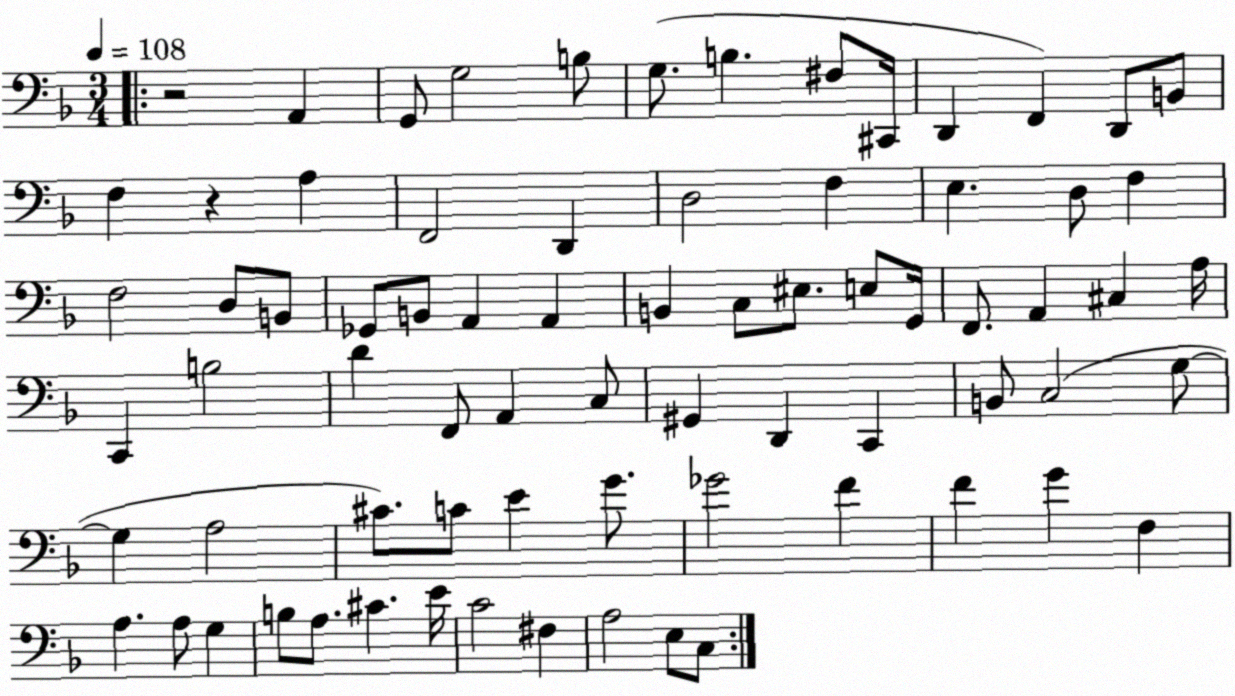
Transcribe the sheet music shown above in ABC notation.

X:1
T:
M:3/4
L:1/8
Q:1/4=108
K:F clef=bass
|: z4 A,,2 | G,, G,4 =B, | (G,3/2 =B,3 ^F, ^C,,/2 | D,,2 F,,2) D,, =B,, |
F,2 z2 A,2 | F,,4 D,,2 | D,4 F,2 | E,3 D, F,2 |
F,4 D, =B,, | _G,, =B,, A,,2 A,,2 | =B,,2 C, ^E,3/2 =E, G,,/2 | F,,3/2 A,,2 ^C,2 A,/2 |
C,,2 =B,4 | D2 F,, A,,2 C, | ^G,,2 D,,2 C,,2 | =B,, (C,4 G,- |
G,2 A,4 | ^C3/2) =C E2 G3/2 | _G4 F2 | F2 G2 F,2 |
A,3 A, G,2 | =B, A,3/2 ^C3 E/2 | C4 ^F,2 | A,4 E, C, :|